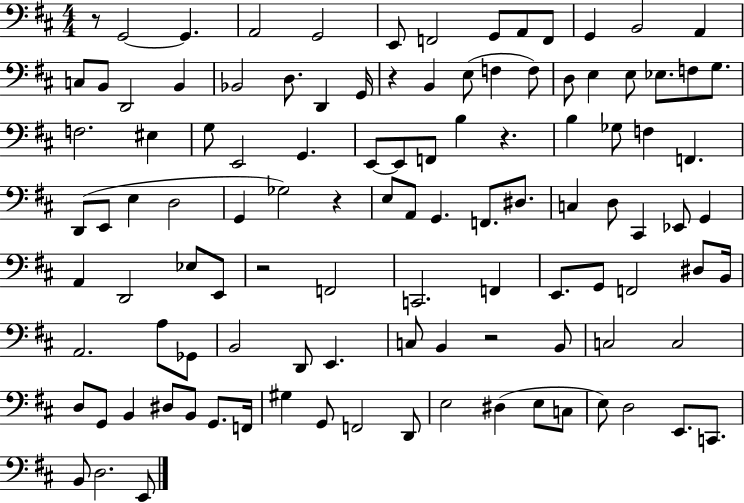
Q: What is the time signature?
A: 4/4